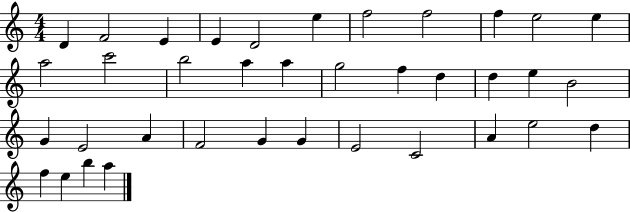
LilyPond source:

{
  \clef treble
  \numericTimeSignature
  \time 4/4
  \key c \major
  d'4 f'2 e'4 | e'4 d'2 e''4 | f''2 f''2 | f''4 e''2 e''4 | \break a''2 c'''2 | b''2 a''4 a''4 | g''2 f''4 d''4 | d''4 e''4 b'2 | \break g'4 e'2 a'4 | f'2 g'4 g'4 | e'2 c'2 | a'4 e''2 d''4 | \break f''4 e''4 b''4 a''4 | \bar "|."
}